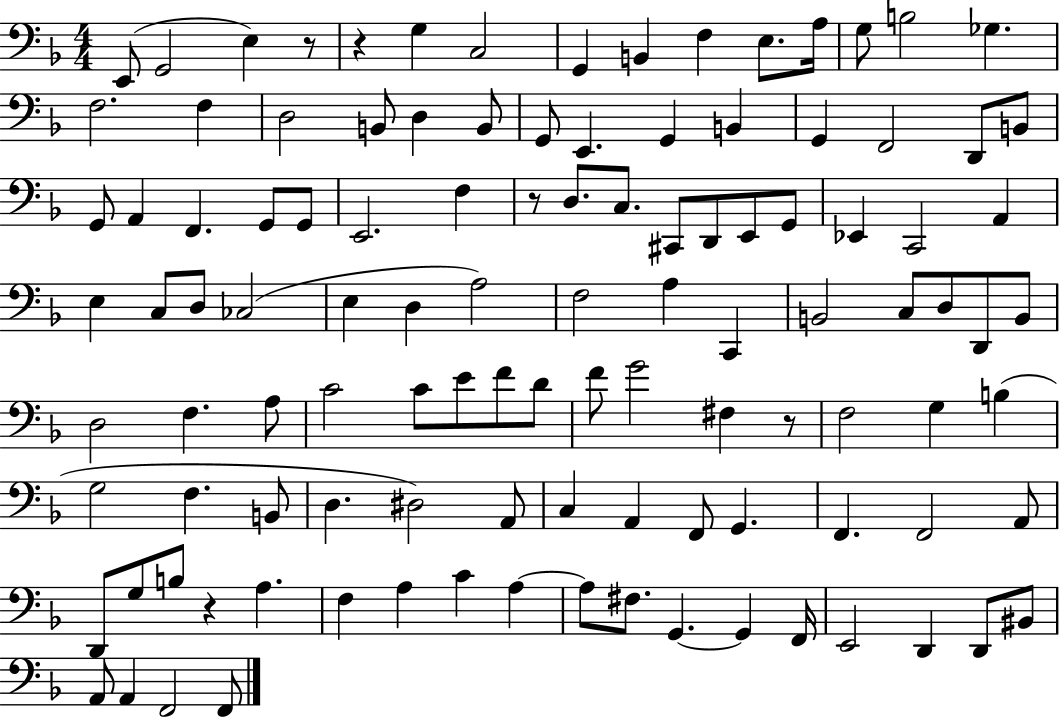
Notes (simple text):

E2/e G2/h E3/q R/e R/q G3/q C3/h G2/q B2/q F3/q E3/e. A3/s G3/e B3/h Gb3/q. F3/h. F3/q D3/h B2/e D3/q B2/e G2/e E2/q. G2/q B2/q G2/q F2/h D2/e B2/e G2/e A2/q F2/q. G2/e G2/e E2/h. F3/q R/e D3/e. C3/e. C#2/e D2/e E2/e G2/e Eb2/q C2/h A2/q E3/q C3/e D3/e Cb3/h E3/q D3/q A3/h F3/h A3/q C2/q B2/h C3/e D3/e D2/e B2/e D3/h F3/q. A3/e C4/h C4/e E4/e F4/e D4/e F4/e G4/h F#3/q R/e F3/h G3/q B3/q G3/h F3/q. B2/e D3/q. D#3/h A2/e C3/q A2/q F2/e G2/q. F2/q. F2/h A2/e D2/e G3/e B3/e R/q A3/q. F3/q A3/q C4/q A3/q A3/e F#3/e. G2/q. G2/q F2/s E2/h D2/q D2/e B#2/e A2/e A2/q F2/h F2/e